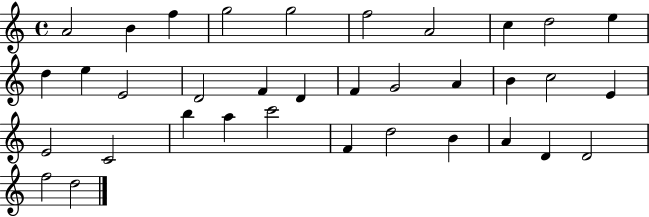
{
  \clef treble
  \time 4/4
  \defaultTimeSignature
  \key c \major
  a'2 b'4 f''4 | g''2 g''2 | f''2 a'2 | c''4 d''2 e''4 | \break d''4 e''4 e'2 | d'2 f'4 d'4 | f'4 g'2 a'4 | b'4 c''2 e'4 | \break e'2 c'2 | b''4 a''4 c'''2 | f'4 d''2 b'4 | a'4 d'4 d'2 | \break f''2 d''2 | \bar "|."
}